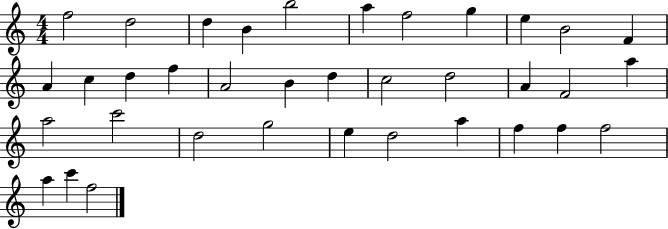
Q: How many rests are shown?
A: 0